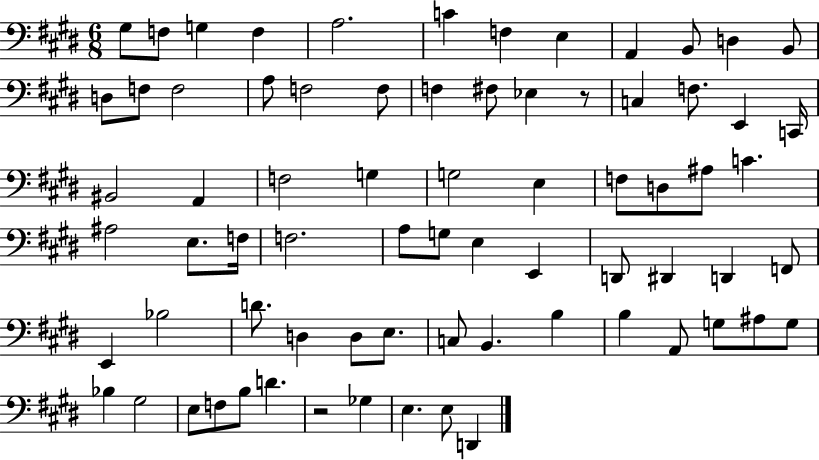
X:1
T:
M:6/8
L:1/8
K:E clef=bass
G, =F, =G,2 =F,2 | A,6 | =C2 =F,2 E,2 | A,,2 B,, =D,2 B,, |
=D, =F, =F,4 | A, =F,4 =F, | =F,2 ^F, _E,2 z | =C,2 =F,3/2 E,,2 =C,,/2 |
^B,,4 A,,2 | =F,4 =G,2 | =G,4 E,2 | =F, =D, ^A, =C3 |
^A,4 E,3/2 =F,/2 | =F,6 | A, =G, E,2 E,,2 | =D,, ^D,,2 =D,,2 =F,, |
E,,2 _B,4 | =D3/2 =D,2 =D, E,3/2 | =C, B,,3 B,2 | B,2 A,, =G, ^A, =G, |
_B,2 G,4 | E, =F, B, =D3 | z4 _G,2 | E,3 E, =D,,2 |]